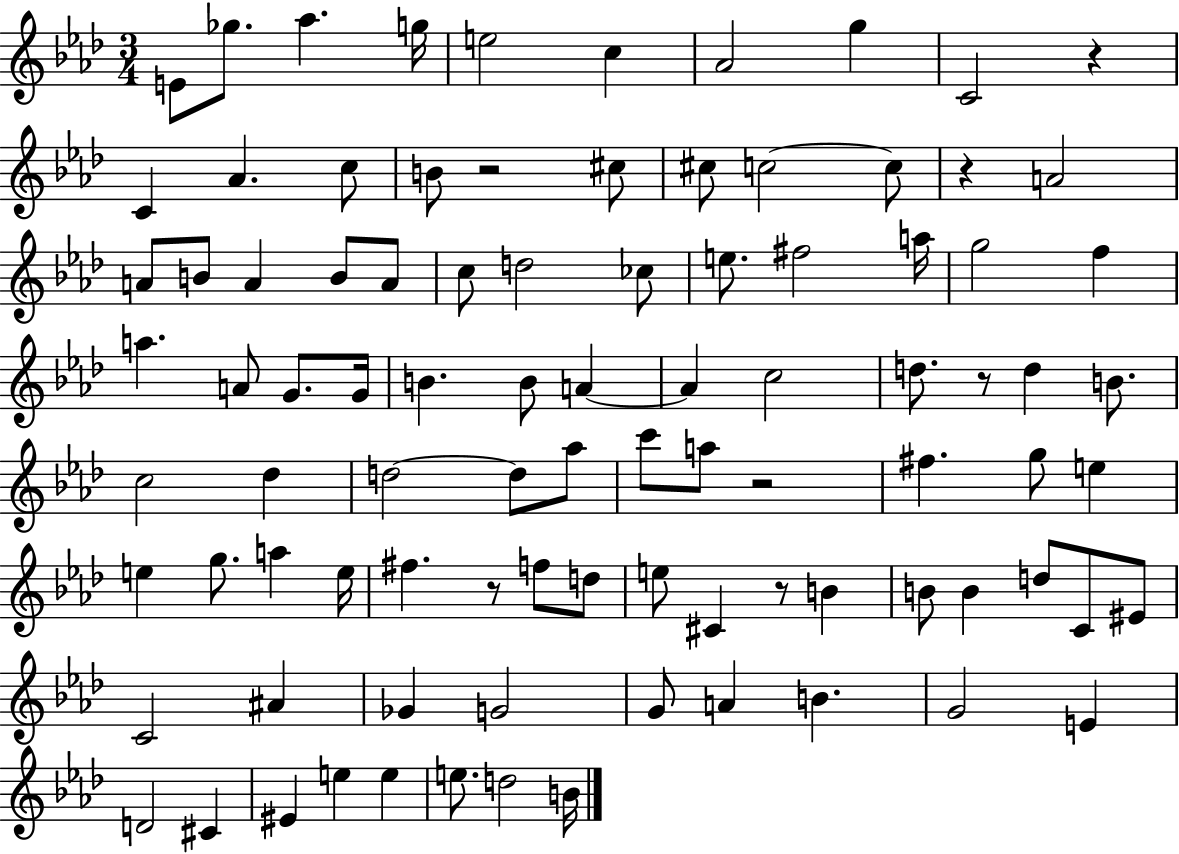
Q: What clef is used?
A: treble